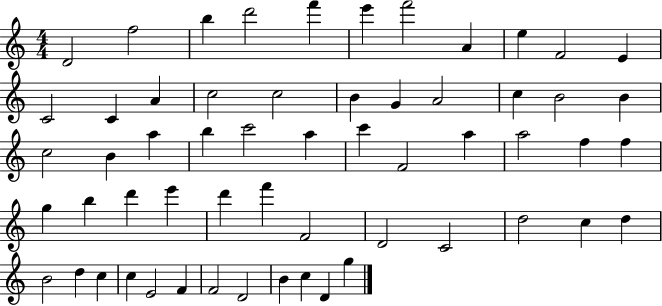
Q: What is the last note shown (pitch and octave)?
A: G5